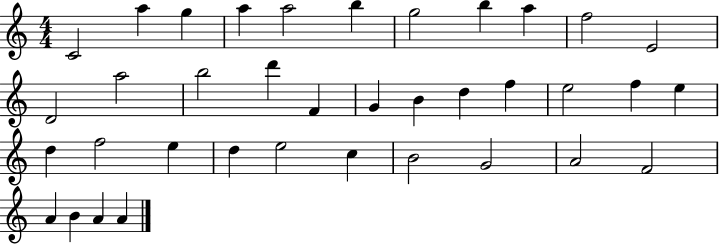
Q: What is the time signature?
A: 4/4